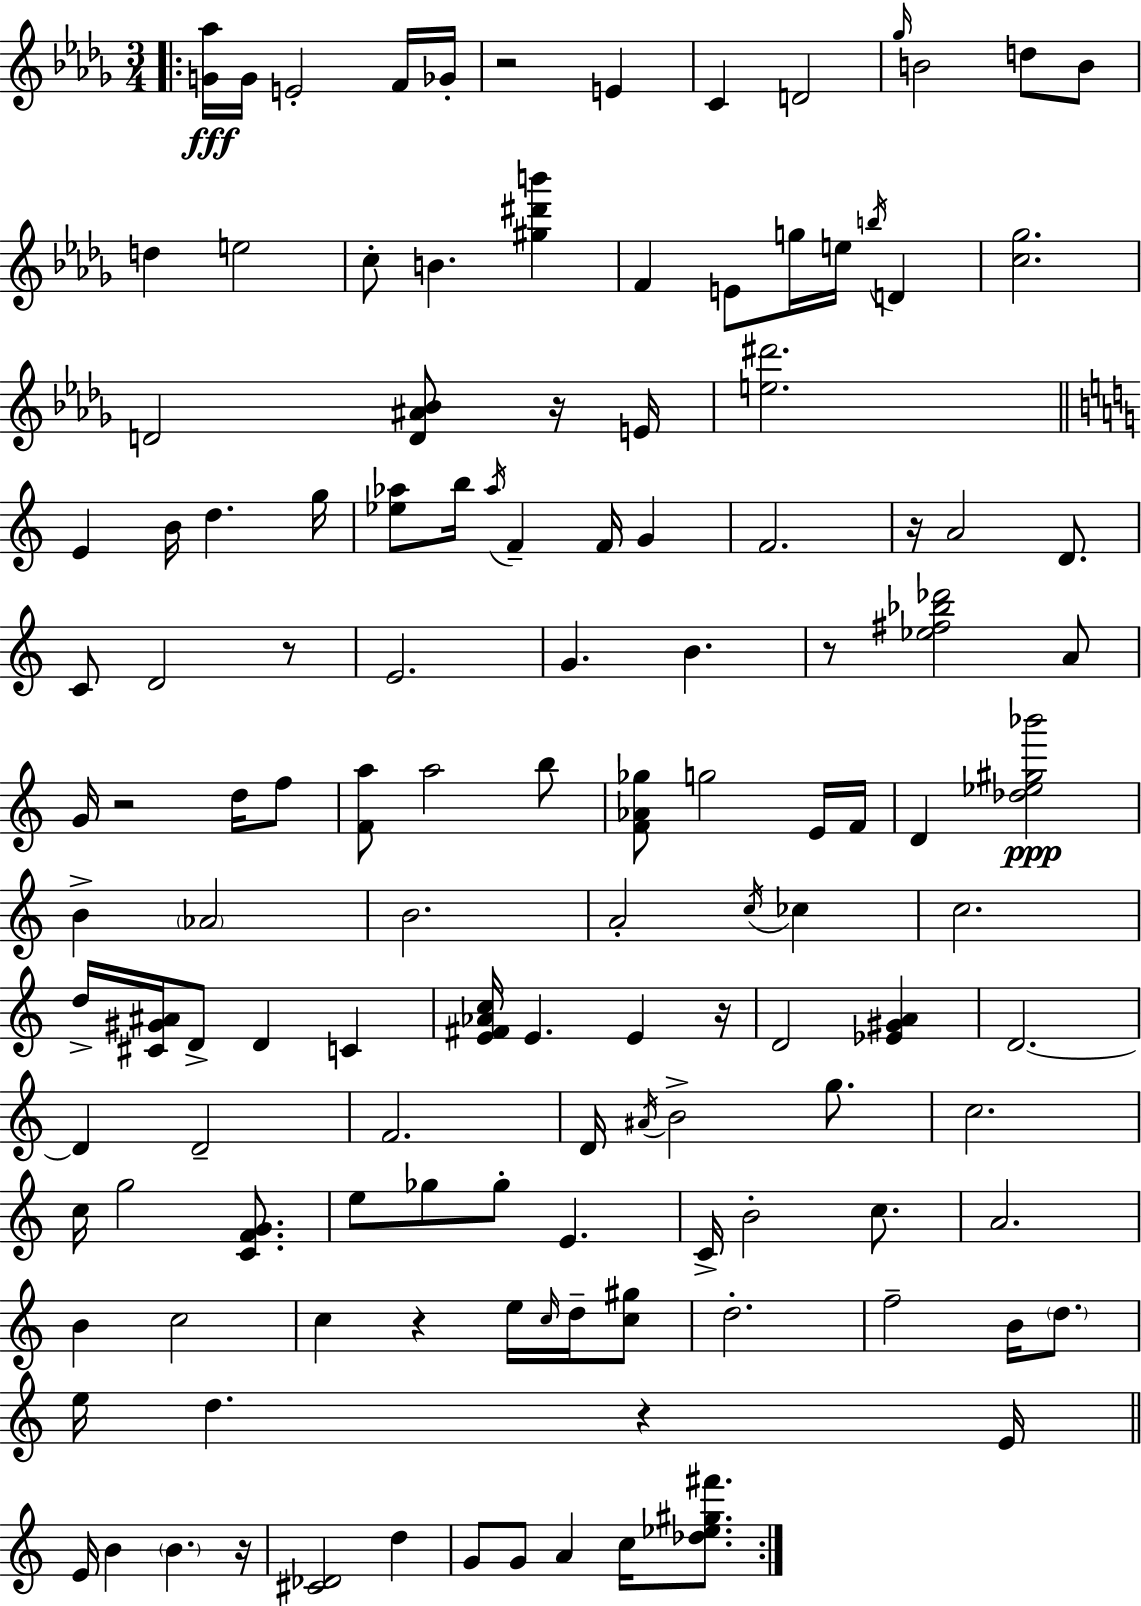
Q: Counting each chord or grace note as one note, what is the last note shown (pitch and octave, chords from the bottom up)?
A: [Db5,Eb5,G#5,F#6]